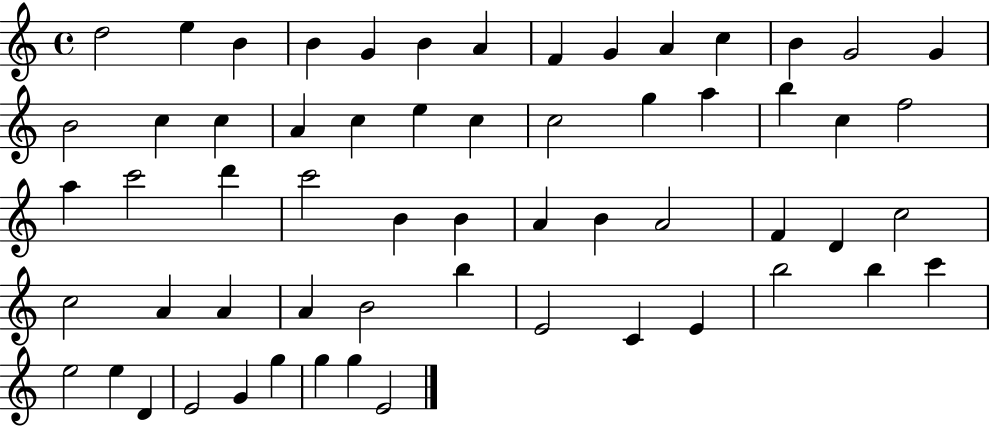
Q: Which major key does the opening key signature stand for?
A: C major